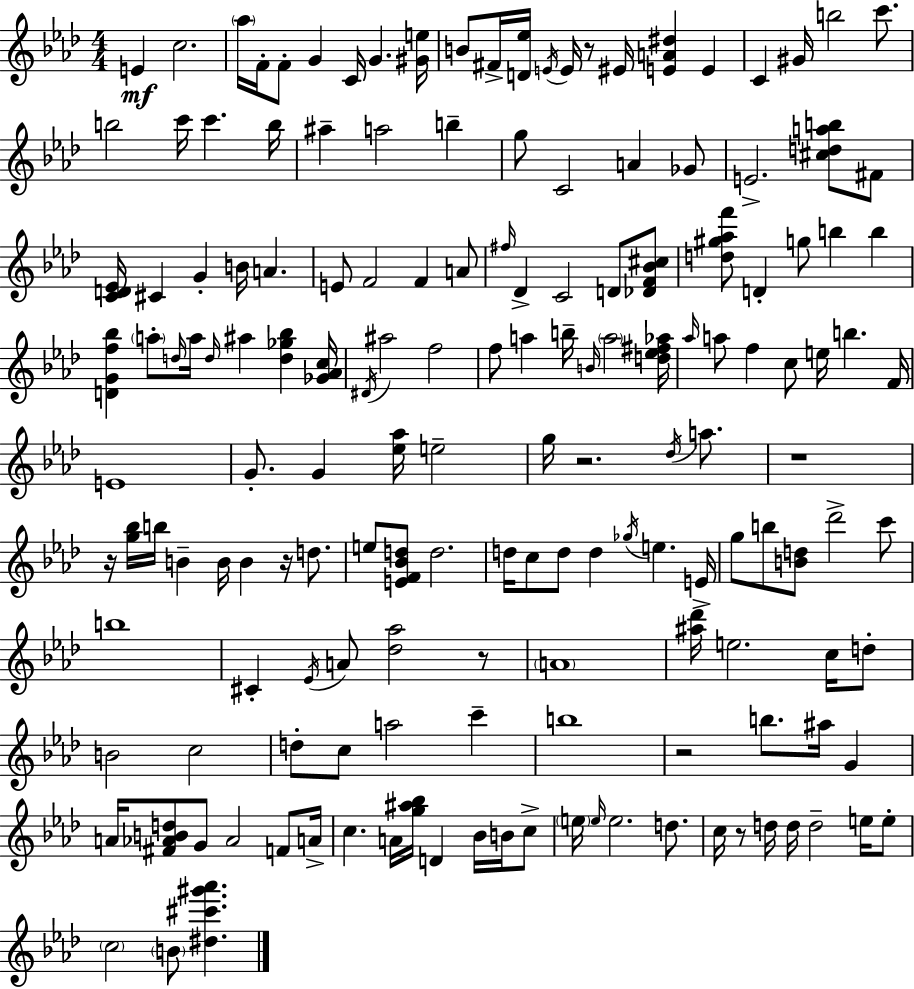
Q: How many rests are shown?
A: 8